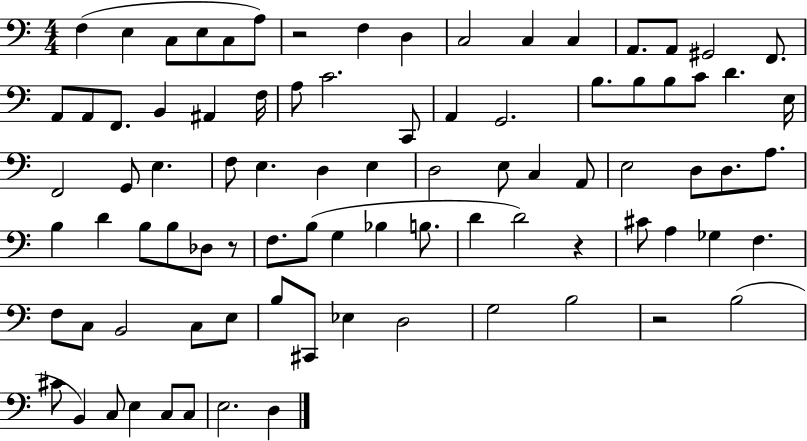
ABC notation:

X:1
T:
M:4/4
L:1/8
K:C clef=bass
(F,2 E,2 C, E, C, A,) | z4 F,2 D,2 | C,4 C,2 C,2 | A,,3/2 A,, ^G,,4 F,,3/2 |
A,, A,, F,,3/2 B,,2 ^A,,2 F,/2 | A, C6 C,, | A,,2 G,,6 | B,3/2 B, B, C D3 E,/2 |
F,,4 G,, E,3 | F, E,3 D,2 E,2 | D,4 E, C,2 A,, | E,4 D, D,3/2 A,3/2 |
B,2 D2 B, B, _D, z | F,3/2 (B, G,2 _B,2 =B,3/2 | D2 D4) z2 | ^C A,2 _G,2 F,3 |
F, C, B,,4 C, E, | B, ^C,, _E,2 D,4 | G,4 B,4 | z4 (B,4 |
^C B,,2) =C, E,2 =C, =C, | E,6 D,2 |]